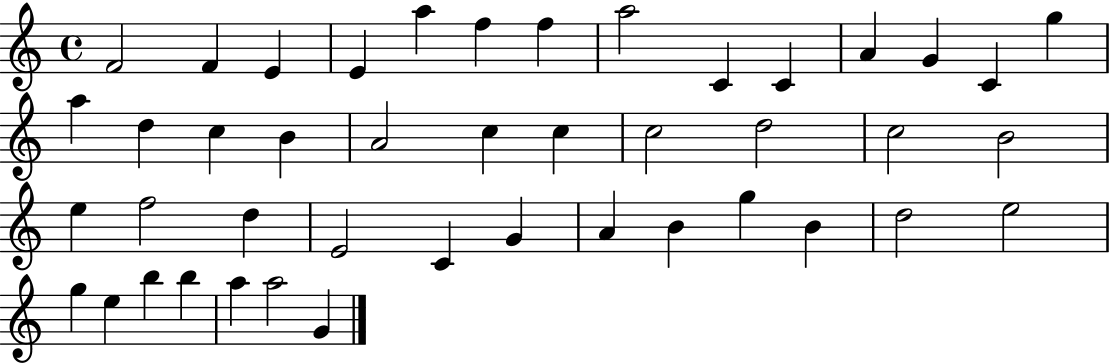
{
  \clef treble
  \time 4/4
  \defaultTimeSignature
  \key c \major
  f'2 f'4 e'4 | e'4 a''4 f''4 f''4 | a''2 c'4 c'4 | a'4 g'4 c'4 g''4 | \break a''4 d''4 c''4 b'4 | a'2 c''4 c''4 | c''2 d''2 | c''2 b'2 | \break e''4 f''2 d''4 | e'2 c'4 g'4 | a'4 b'4 g''4 b'4 | d''2 e''2 | \break g''4 e''4 b''4 b''4 | a''4 a''2 g'4 | \bar "|."
}